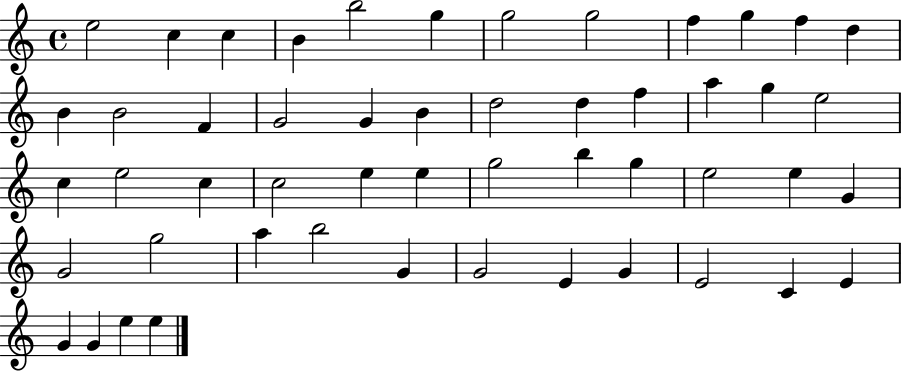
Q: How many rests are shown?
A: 0